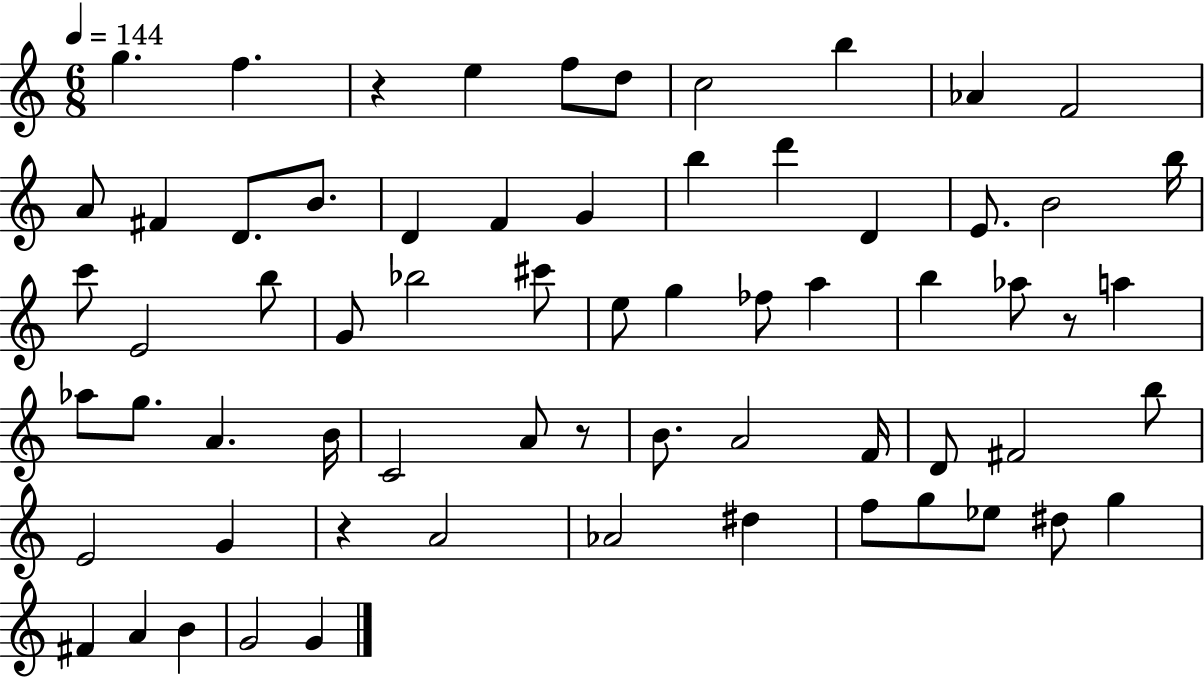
G5/q. F5/q. R/q E5/q F5/e D5/e C5/h B5/q Ab4/q F4/h A4/e F#4/q D4/e. B4/e. D4/q F4/q G4/q B5/q D6/q D4/q E4/e. B4/h B5/s C6/e E4/h B5/e G4/e Bb5/h C#6/e E5/e G5/q Fb5/e A5/q B5/q Ab5/e R/e A5/q Ab5/e G5/e. A4/q. B4/s C4/h A4/e R/e B4/e. A4/h F4/s D4/e F#4/h B5/e E4/h G4/q R/q A4/h Ab4/h D#5/q F5/e G5/e Eb5/e D#5/e G5/q F#4/q A4/q B4/q G4/h G4/q